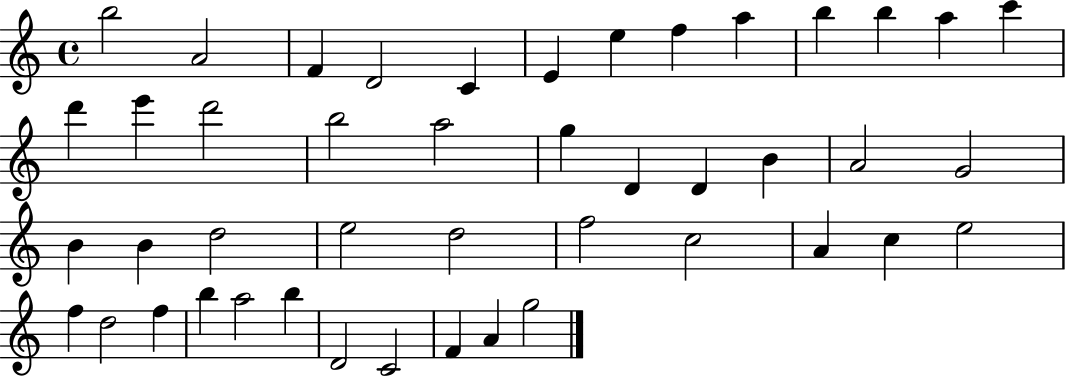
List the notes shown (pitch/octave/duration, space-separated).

B5/h A4/h F4/q D4/h C4/q E4/q E5/q F5/q A5/q B5/q B5/q A5/q C6/q D6/q E6/q D6/h B5/h A5/h G5/q D4/q D4/q B4/q A4/h G4/h B4/q B4/q D5/h E5/h D5/h F5/h C5/h A4/q C5/q E5/h F5/q D5/h F5/q B5/q A5/h B5/q D4/h C4/h F4/q A4/q G5/h